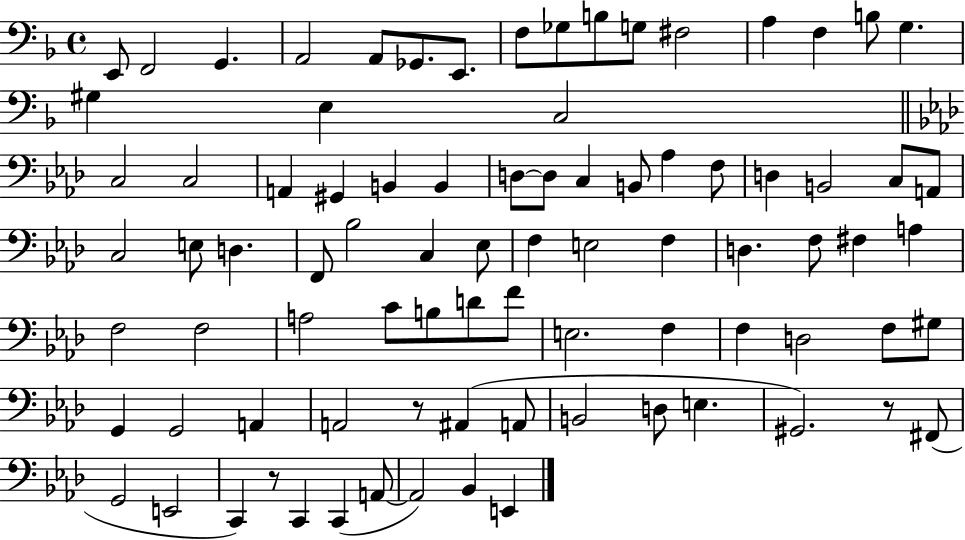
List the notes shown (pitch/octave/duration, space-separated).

E2/e F2/h G2/q. A2/h A2/e Gb2/e. E2/e. F3/e Gb3/e B3/e G3/e F#3/h A3/q F3/q B3/e G3/q. G#3/q E3/q C3/h C3/h C3/h A2/q G#2/q B2/q B2/q D3/e D3/e C3/q B2/e Ab3/q F3/e D3/q B2/h C3/e A2/e C3/h E3/e D3/q. F2/e Bb3/h C3/q Eb3/e F3/q E3/h F3/q D3/q. F3/e F#3/q A3/q F3/h F3/h A3/h C4/e B3/e D4/e F4/e E3/h. F3/q F3/q D3/h F3/e G#3/e G2/q G2/h A2/q A2/h R/e A#2/q A2/e B2/h D3/e E3/q. G#2/h. R/e F#2/e G2/h E2/h C2/q R/e C2/q C2/q A2/e A2/h Bb2/q E2/q